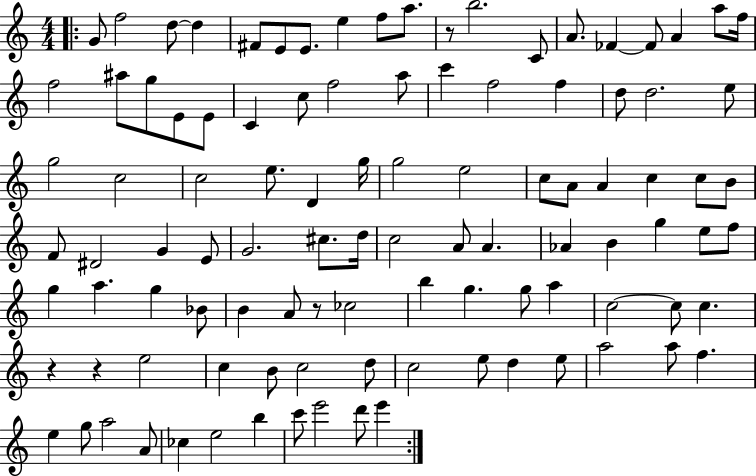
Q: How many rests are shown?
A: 4